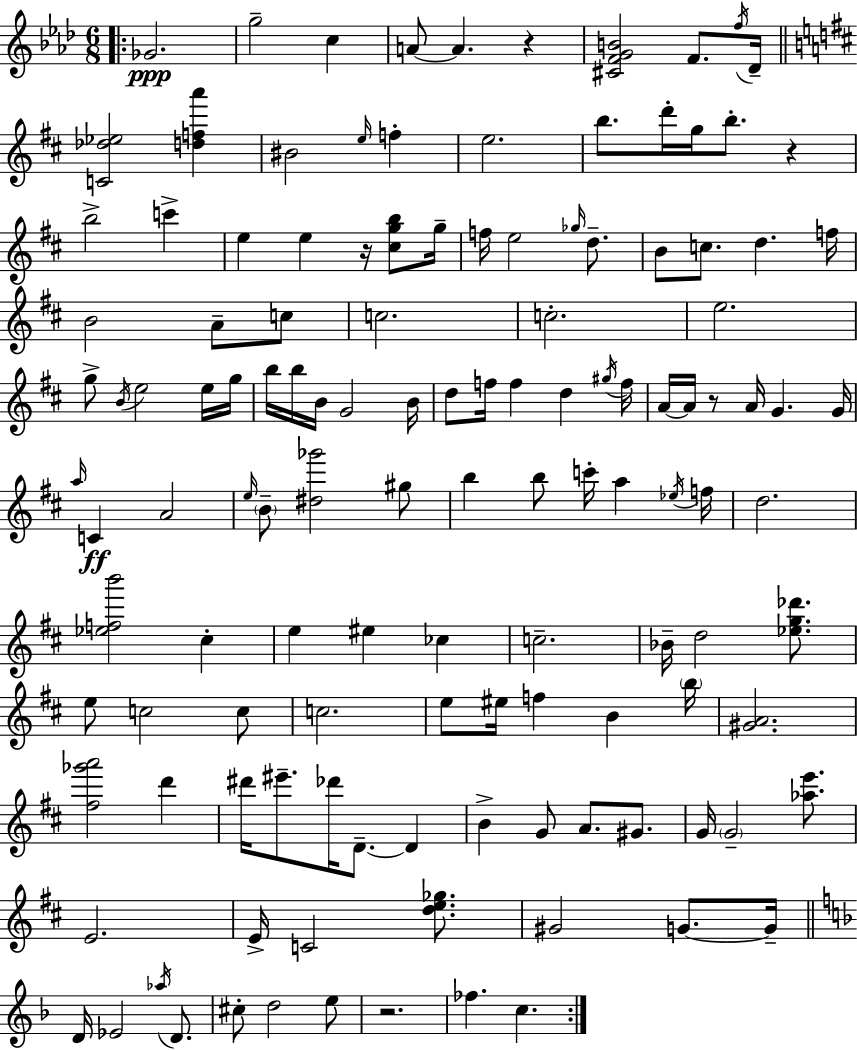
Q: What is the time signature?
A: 6/8